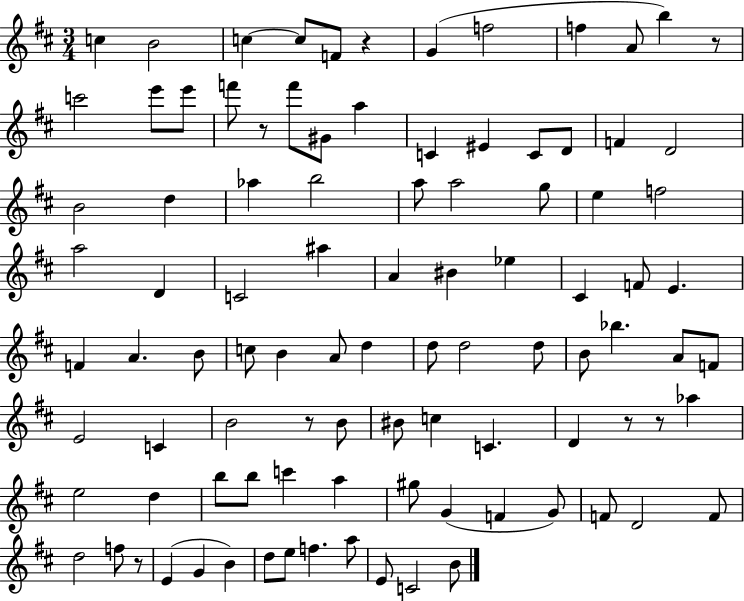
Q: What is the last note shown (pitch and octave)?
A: B4